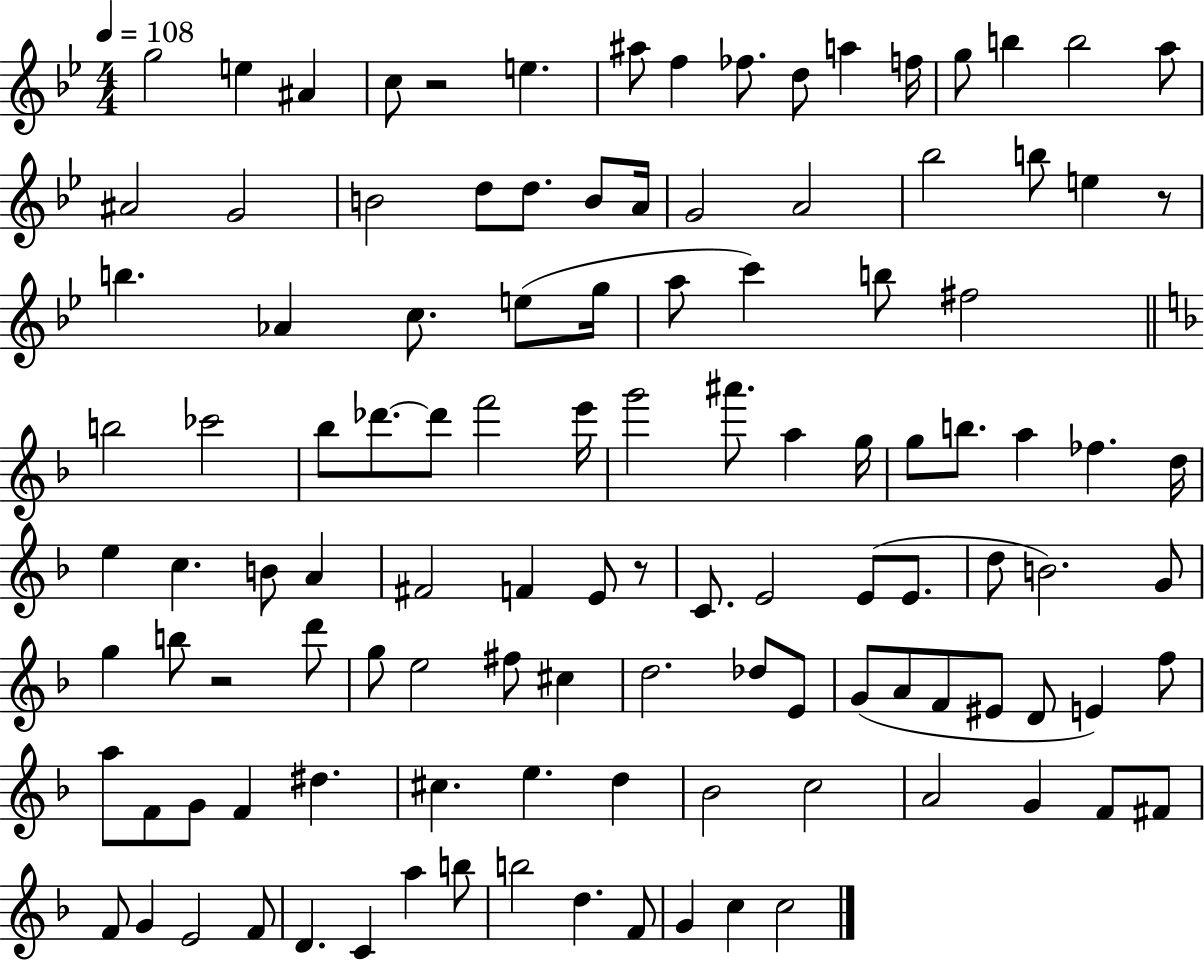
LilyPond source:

{
  \clef treble
  \numericTimeSignature
  \time 4/4
  \key bes \major
  \tempo 4 = 108
  g''2 e''4 ais'4 | c''8 r2 e''4. | ais''8 f''4 fes''8. d''8 a''4 f''16 | g''8 b''4 b''2 a''8 | \break ais'2 g'2 | b'2 d''8 d''8. b'8 a'16 | g'2 a'2 | bes''2 b''8 e''4 r8 | \break b''4. aes'4 c''8. e''8( g''16 | a''8 c'''4) b''8 fis''2 | \bar "||" \break \key f \major b''2 ces'''2 | bes''8 des'''8.~ des'''8 f'''2 e'''16 | g'''2 ais'''8. a''4 g''16 | g''8 b''8. a''4 fes''4. d''16 | \break e''4 c''4. b'8 a'4 | fis'2 f'4 e'8 r8 | c'8. e'2 e'8( e'8. | d''8 b'2.) g'8 | \break g''4 b''8 r2 d'''8 | g''8 e''2 fis''8 cis''4 | d''2. des''8 e'8 | g'8( a'8 f'8 eis'8 d'8 e'4) f''8 | \break a''8 f'8 g'8 f'4 dis''4. | cis''4. e''4. d''4 | bes'2 c''2 | a'2 g'4 f'8 fis'8 | \break f'8 g'4 e'2 f'8 | d'4. c'4 a''4 b''8 | b''2 d''4. f'8 | g'4 c''4 c''2 | \break \bar "|."
}